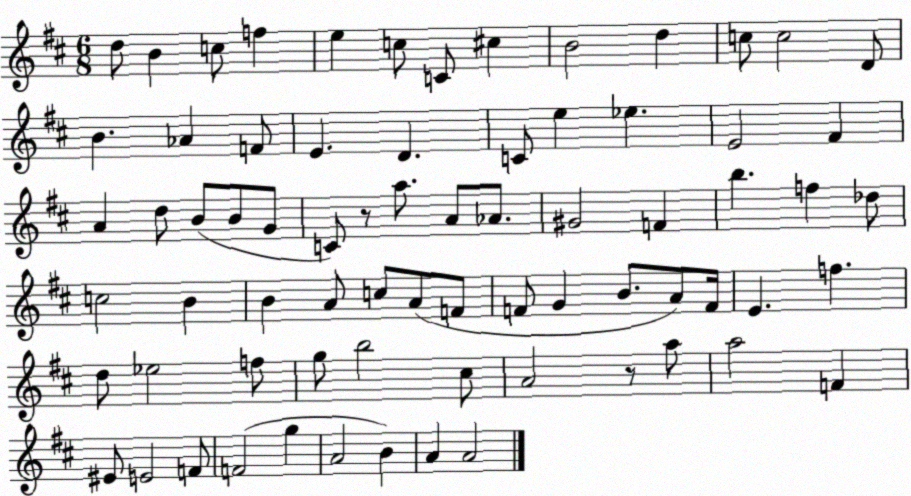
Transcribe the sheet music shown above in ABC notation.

X:1
T:
M:6/8
L:1/8
K:D
d B2 =c =f2 | e2 =c =C ^c2 | B4 d2 | =c =c4 D |
B3 _A2 =F | E3 D3 | =C e2 _e3 | E4 F2 |
A2 d (B B G | =C) z a3/2 A _A3/2 | ^G4 =F2 | b3 =f2 _d |
=c4 B2 | B2 A =c (A =F | =F G2 B3/2 A) =F/2 | E3 =f3 |
d _e4 =f | g b4 c | A4 z a | a4 =F2 |
^E =E4 =F | (=F4 g2 | A4 B2) | A2 A4 |]